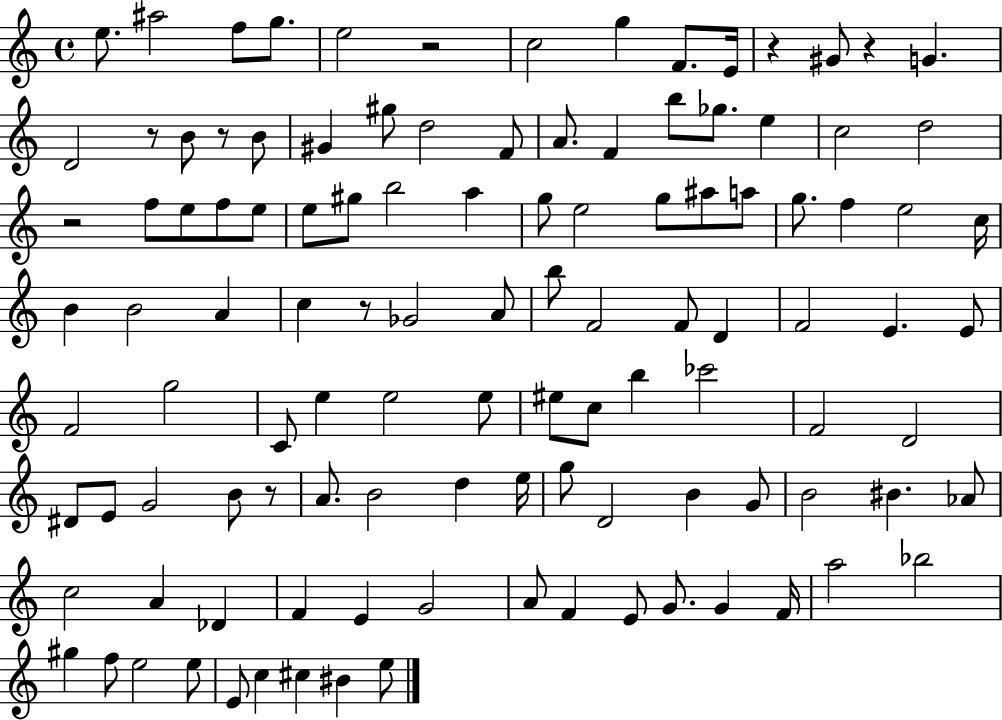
{
  \clef treble
  \time 4/4
  \defaultTimeSignature
  \key c \major
  e''8. ais''2 f''8 g''8. | e''2 r2 | c''2 g''4 f'8. e'16 | r4 gis'8 r4 g'4. | \break d'2 r8 b'8 r8 b'8 | gis'4 gis''8 d''2 f'8 | a'8. f'4 b''8 ges''8. e''4 | c''2 d''2 | \break r2 f''8 e''8 f''8 e''8 | e''8 gis''8 b''2 a''4 | g''8 e''2 g''8 ais''8 a''8 | g''8. f''4 e''2 c''16 | \break b'4 b'2 a'4 | c''4 r8 ges'2 a'8 | b''8 f'2 f'8 d'4 | f'2 e'4. e'8 | \break f'2 g''2 | c'8 e''4 e''2 e''8 | eis''8 c''8 b''4 ces'''2 | f'2 d'2 | \break dis'8 e'8 g'2 b'8 r8 | a'8. b'2 d''4 e''16 | g''8 d'2 b'4 g'8 | b'2 bis'4. aes'8 | \break c''2 a'4 des'4 | f'4 e'4 g'2 | a'8 f'4 e'8 g'8. g'4 f'16 | a''2 bes''2 | \break gis''4 f''8 e''2 e''8 | e'8 c''4 cis''4 bis'4 e''8 | \bar "|."
}